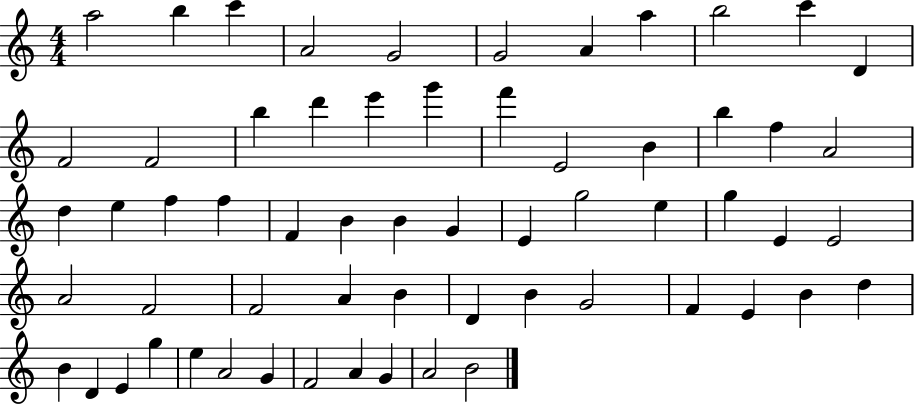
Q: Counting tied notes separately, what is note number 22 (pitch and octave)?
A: F5